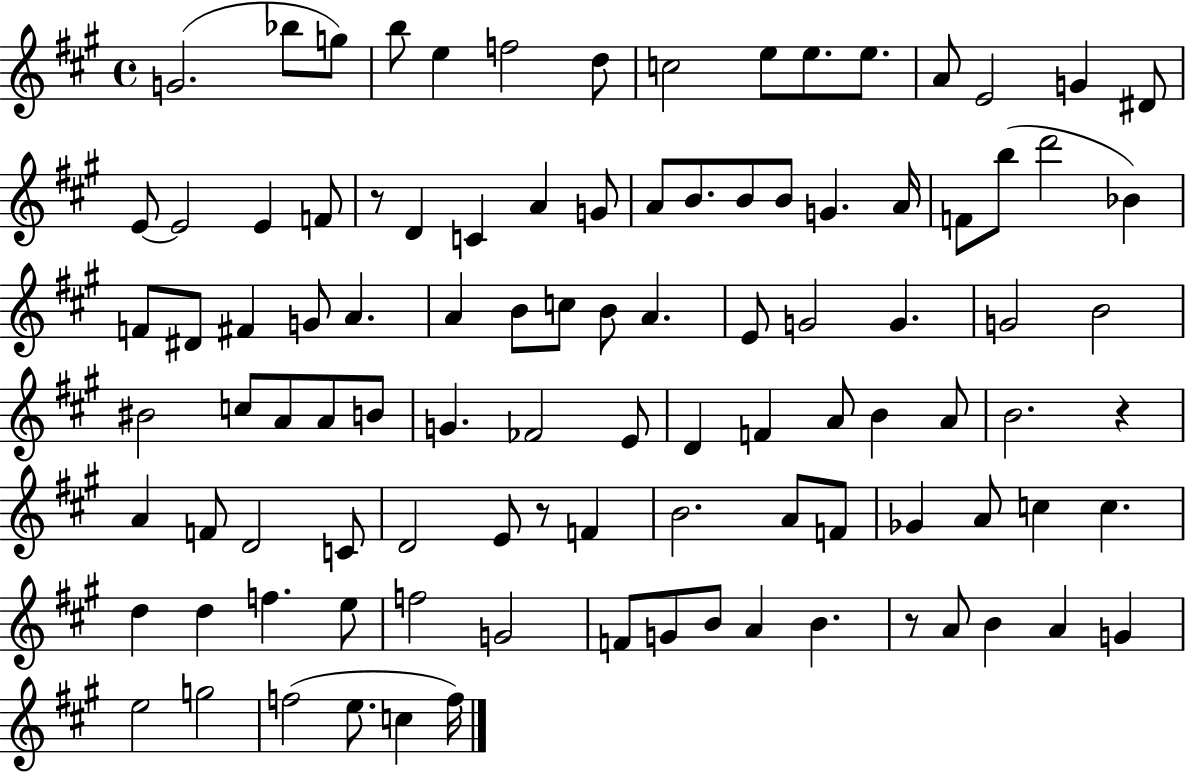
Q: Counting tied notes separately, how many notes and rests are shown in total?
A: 101